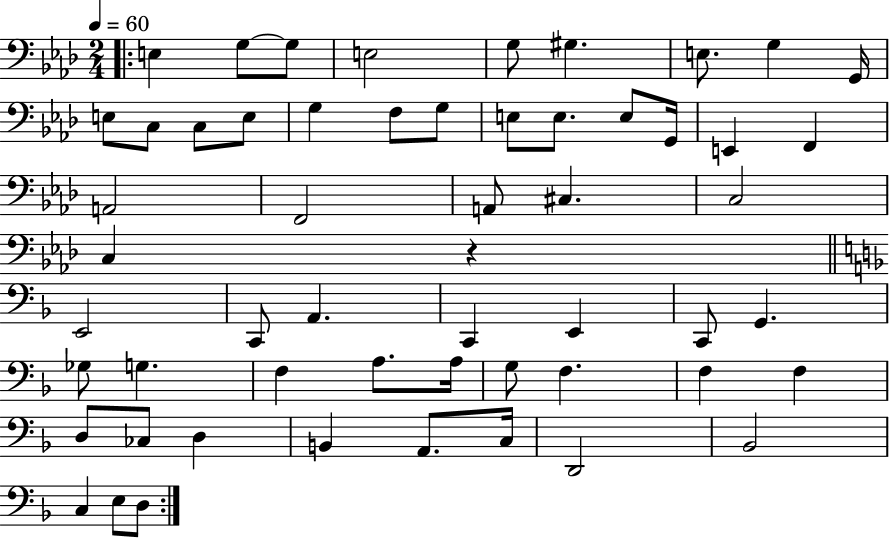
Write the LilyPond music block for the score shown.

{
  \clef bass
  \numericTimeSignature
  \time 2/4
  \key aes \major
  \tempo 4 = 60
  \repeat volta 2 { \bar ".|:" e4 g8~ g8 | e2 | g8 gis4. | e8. g4 g,16 | \break e8 c8 c8 e8 | g4 f8 g8 | e8 e8. e8 g,16 | e,4 f,4 | \break a,2 | f,2 | a,8 cis4. | c2 | \break c4 r4 | \bar "||" \break \key f \major e,2 | c,8 a,4. | c,4 e,4 | c,8 g,4. | \break ges8 g4. | f4 a8. a16 | g8 f4. | f4 f4 | \break d8 ces8 d4 | b,4 a,8. c16 | d,2 | bes,2 | \break c4 e8 d8 | }
}